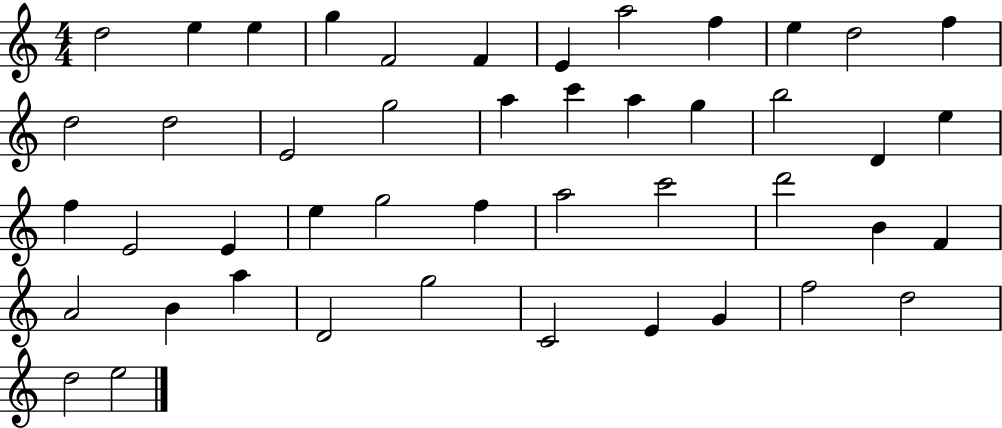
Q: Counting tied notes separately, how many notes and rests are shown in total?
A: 46